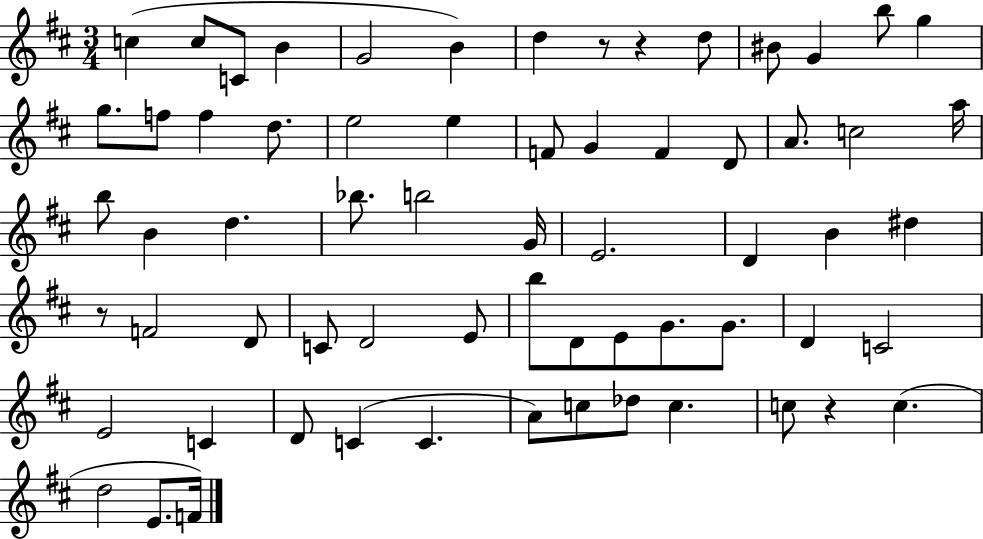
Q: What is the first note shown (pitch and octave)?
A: C5